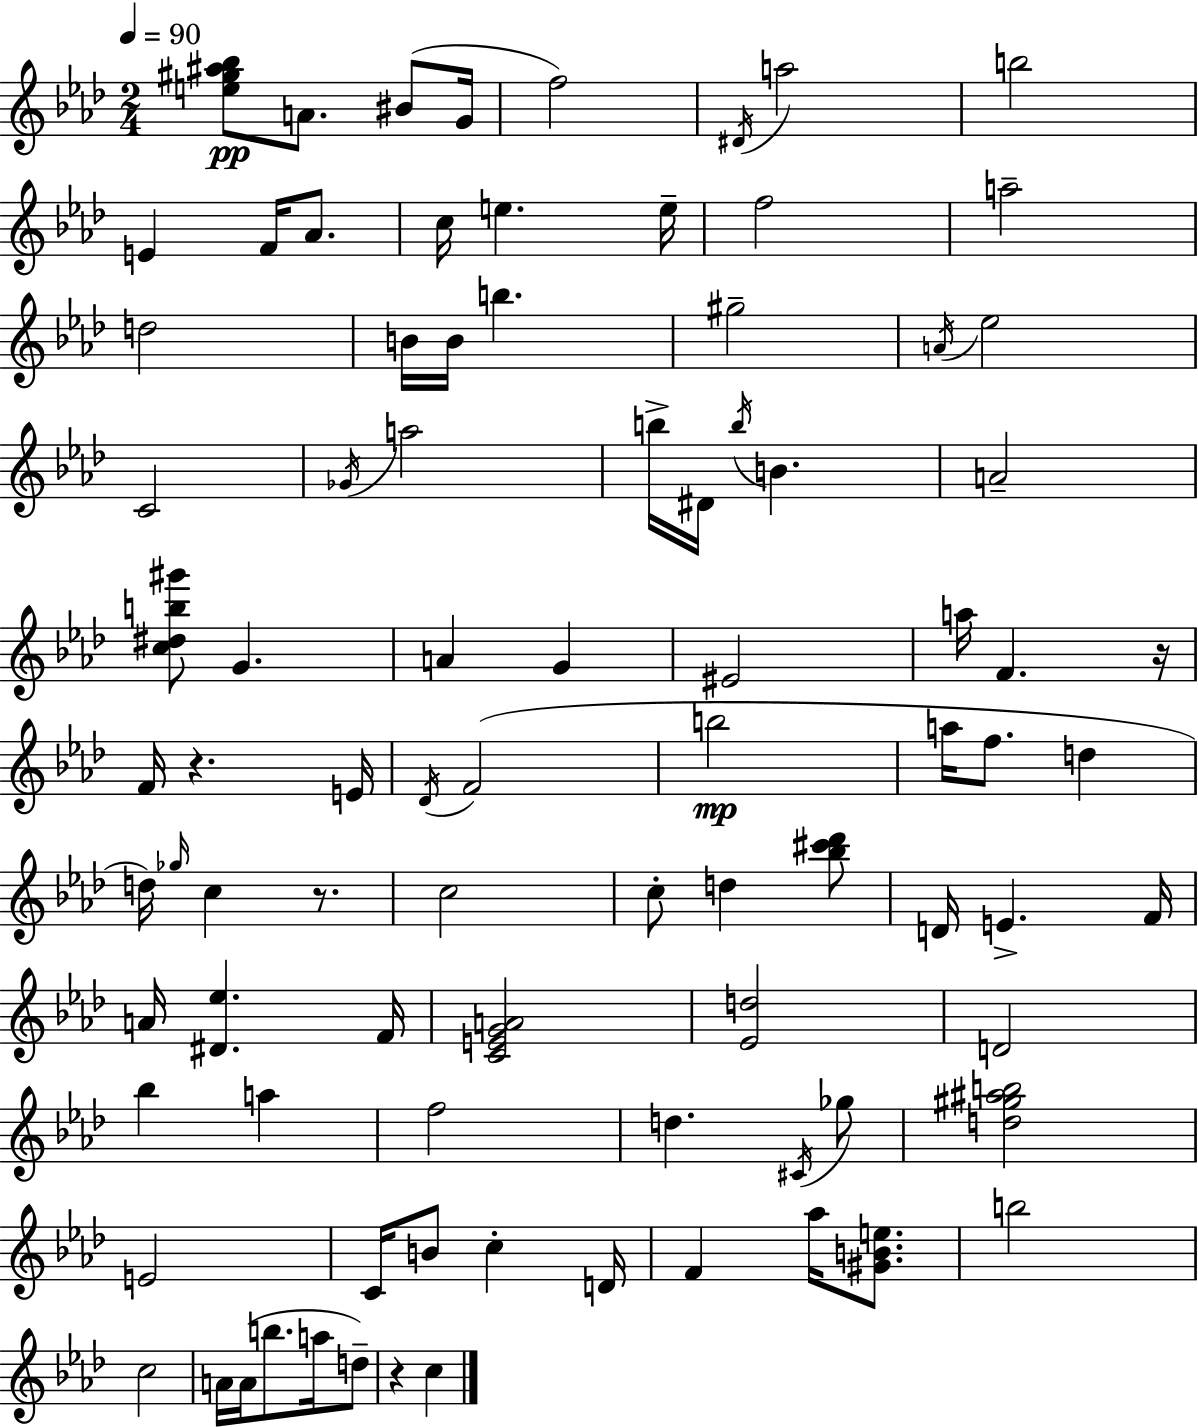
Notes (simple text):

[E5,G#5,A#5,Bb5]/e A4/e. B#4/e G4/s F5/h {D#4/s} A5/h B5/h E4/q F4/s Ab4/e. C5/s E5/q. E5/s F5/h A5/h D5/h B4/s B4/s B5/q. G#5/h {A4/s} Eb5/h C4/h {Gb4/s} A5/h B5/s D#4/s {B5/s} B4/q. A4/h [C5,D#5,B5,G#6]/e G4/q. A4/q G4/q E#4/h A5/s F4/q. R/s F4/s R/q. E4/s {Db4/s} F4/h B5/h A5/s F5/e. D5/q D5/s {Gb5/s} C5/q R/e. C5/h C5/e D5/q [Bb5,C#6,Db6]/e D4/s E4/q. F4/s A4/s [D#4,Eb5]/q. F4/s [C4,E4,G4,A4]/h [Eb4,D5]/h D4/h Bb5/q A5/q F5/h D5/q. {C#4/s} Gb5/e [D5,G#5,A#5,B5]/h E4/h C4/s B4/e C5/q D4/s F4/q Ab5/s [G#4,B4,E5]/e. B5/h C5/h A4/s A4/s B5/e. A5/s D5/e R/q C5/q